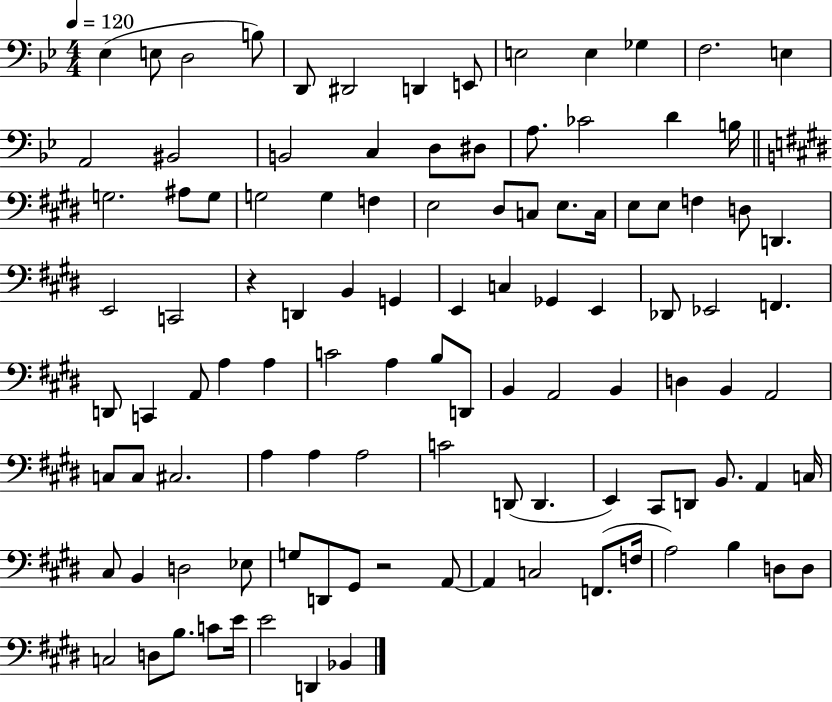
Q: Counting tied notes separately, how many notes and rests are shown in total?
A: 107